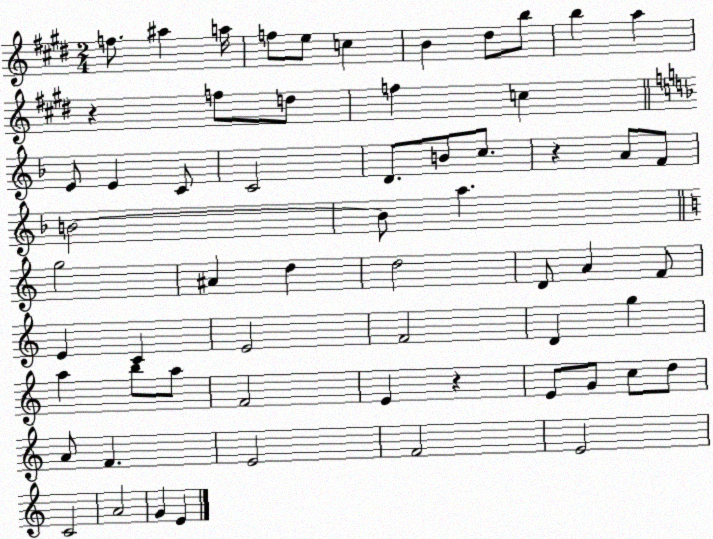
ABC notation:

X:1
T:
M:2/4
L:1/8
K:E
=f3/2 ^a2 =a/2 | =f e =c2 | B2 d b | b2 a2 |
z2 =f =d | =f2 =c2 ||
K:F
E E2 C | C4 | D3/2 =B c3/2 | z2 A F |
=B4- | =B a3 ||
K:C
g4 | ^A2 d2 | d4 | D A2 F |
E2 C2 | E4 | F4 | D2 g2 |
a2 b a | F4 | E2 z2 | E G c d |
A F3 | E4 | F4 | E4 |
C4 | A4 | G2 E2 |]